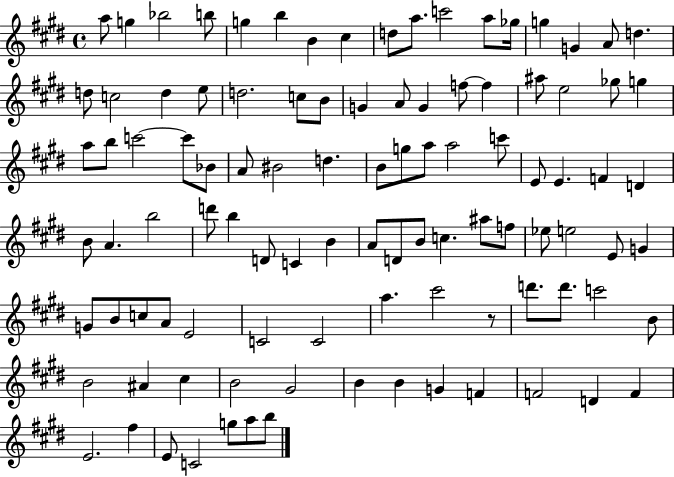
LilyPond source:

{
  \clef treble
  \time 4/4
  \defaultTimeSignature
  \key e \major
  a''8 g''4 bes''2 b''8 | g''4 b''4 b'4 cis''4 | d''8 a''8. c'''2 a''8 ges''16 | g''4 g'4 a'8 d''4. | \break d''8 c''2 d''4 e''8 | d''2. c''8 b'8 | g'4 a'8 g'4 f''8~ f''4 | ais''8 e''2 ges''8 g''4 | \break a''8 b''8 c'''2~ c'''8 bes'8 | a'8 bis'2 d''4. | b'8 g''8 a''8 a''2 c'''8 | e'8 e'4. f'4 d'4 | \break b'8 a'4. b''2 | d'''8 b''4 d'8 c'4 b'4 | a'8 d'8 b'8 c''4. ais''8 f''8 | ees''8 e''2 e'8 g'4 | \break g'8 b'8 c''8 a'8 e'2 | c'2 c'2 | a''4. cis'''2 r8 | d'''8. d'''8. c'''2 b'8 | \break b'2 ais'4 cis''4 | b'2 gis'2 | b'4 b'4 g'4 f'4 | f'2 d'4 f'4 | \break e'2. fis''4 | e'8 c'2 g''8 a''8 b''8 | \bar "|."
}